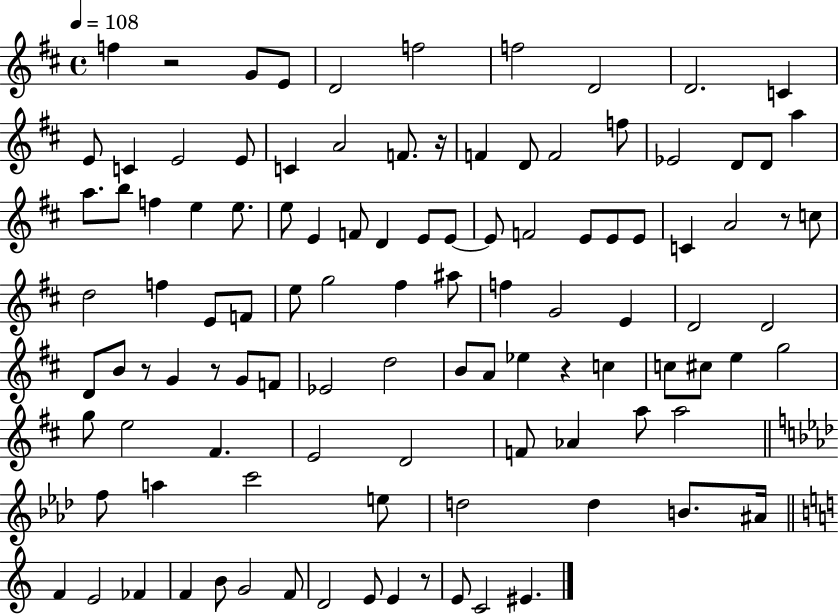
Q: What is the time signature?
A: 4/4